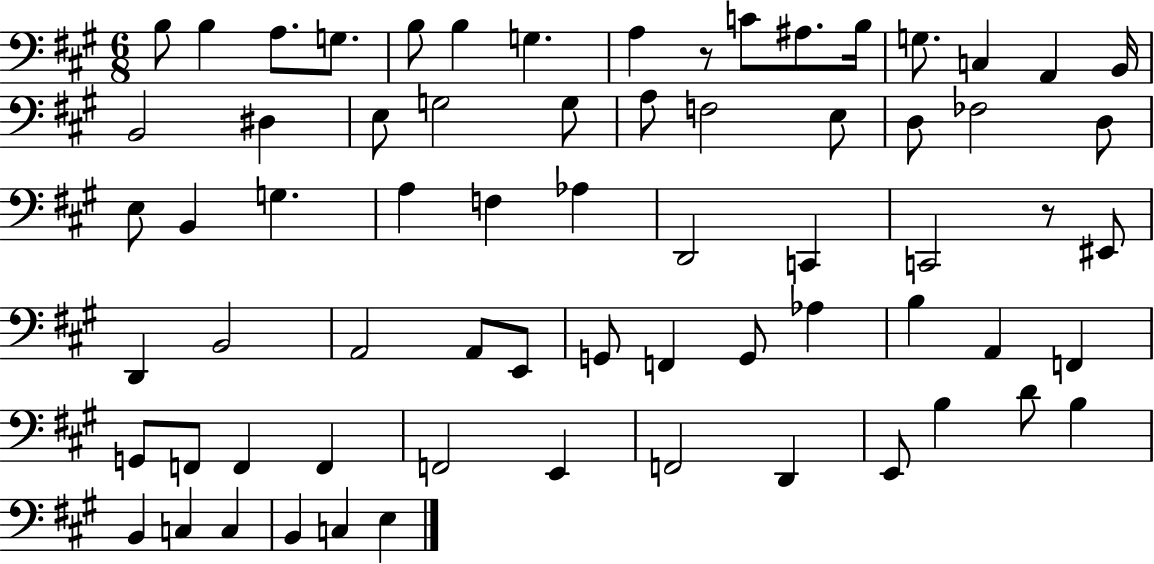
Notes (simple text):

B3/e B3/q A3/e. G3/e. B3/e B3/q G3/q. A3/q R/e C4/e A#3/e. B3/s G3/e. C3/q A2/q B2/s B2/h D#3/q E3/e G3/h G3/e A3/e F3/h E3/e D3/e Fb3/h D3/e E3/e B2/q G3/q. A3/q F3/q Ab3/q D2/h C2/q C2/h R/e E#2/e D2/q B2/h A2/h A2/e E2/e G2/e F2/q G2/e Ab3/q B3/q A2/q F2/q G2/e F2/e F2/q F2/q F2/h E2/q F2/h D2/q E2/e B3/q D4/e B3/q B2/q C3/q C3/q B2/q C3/q E3/q